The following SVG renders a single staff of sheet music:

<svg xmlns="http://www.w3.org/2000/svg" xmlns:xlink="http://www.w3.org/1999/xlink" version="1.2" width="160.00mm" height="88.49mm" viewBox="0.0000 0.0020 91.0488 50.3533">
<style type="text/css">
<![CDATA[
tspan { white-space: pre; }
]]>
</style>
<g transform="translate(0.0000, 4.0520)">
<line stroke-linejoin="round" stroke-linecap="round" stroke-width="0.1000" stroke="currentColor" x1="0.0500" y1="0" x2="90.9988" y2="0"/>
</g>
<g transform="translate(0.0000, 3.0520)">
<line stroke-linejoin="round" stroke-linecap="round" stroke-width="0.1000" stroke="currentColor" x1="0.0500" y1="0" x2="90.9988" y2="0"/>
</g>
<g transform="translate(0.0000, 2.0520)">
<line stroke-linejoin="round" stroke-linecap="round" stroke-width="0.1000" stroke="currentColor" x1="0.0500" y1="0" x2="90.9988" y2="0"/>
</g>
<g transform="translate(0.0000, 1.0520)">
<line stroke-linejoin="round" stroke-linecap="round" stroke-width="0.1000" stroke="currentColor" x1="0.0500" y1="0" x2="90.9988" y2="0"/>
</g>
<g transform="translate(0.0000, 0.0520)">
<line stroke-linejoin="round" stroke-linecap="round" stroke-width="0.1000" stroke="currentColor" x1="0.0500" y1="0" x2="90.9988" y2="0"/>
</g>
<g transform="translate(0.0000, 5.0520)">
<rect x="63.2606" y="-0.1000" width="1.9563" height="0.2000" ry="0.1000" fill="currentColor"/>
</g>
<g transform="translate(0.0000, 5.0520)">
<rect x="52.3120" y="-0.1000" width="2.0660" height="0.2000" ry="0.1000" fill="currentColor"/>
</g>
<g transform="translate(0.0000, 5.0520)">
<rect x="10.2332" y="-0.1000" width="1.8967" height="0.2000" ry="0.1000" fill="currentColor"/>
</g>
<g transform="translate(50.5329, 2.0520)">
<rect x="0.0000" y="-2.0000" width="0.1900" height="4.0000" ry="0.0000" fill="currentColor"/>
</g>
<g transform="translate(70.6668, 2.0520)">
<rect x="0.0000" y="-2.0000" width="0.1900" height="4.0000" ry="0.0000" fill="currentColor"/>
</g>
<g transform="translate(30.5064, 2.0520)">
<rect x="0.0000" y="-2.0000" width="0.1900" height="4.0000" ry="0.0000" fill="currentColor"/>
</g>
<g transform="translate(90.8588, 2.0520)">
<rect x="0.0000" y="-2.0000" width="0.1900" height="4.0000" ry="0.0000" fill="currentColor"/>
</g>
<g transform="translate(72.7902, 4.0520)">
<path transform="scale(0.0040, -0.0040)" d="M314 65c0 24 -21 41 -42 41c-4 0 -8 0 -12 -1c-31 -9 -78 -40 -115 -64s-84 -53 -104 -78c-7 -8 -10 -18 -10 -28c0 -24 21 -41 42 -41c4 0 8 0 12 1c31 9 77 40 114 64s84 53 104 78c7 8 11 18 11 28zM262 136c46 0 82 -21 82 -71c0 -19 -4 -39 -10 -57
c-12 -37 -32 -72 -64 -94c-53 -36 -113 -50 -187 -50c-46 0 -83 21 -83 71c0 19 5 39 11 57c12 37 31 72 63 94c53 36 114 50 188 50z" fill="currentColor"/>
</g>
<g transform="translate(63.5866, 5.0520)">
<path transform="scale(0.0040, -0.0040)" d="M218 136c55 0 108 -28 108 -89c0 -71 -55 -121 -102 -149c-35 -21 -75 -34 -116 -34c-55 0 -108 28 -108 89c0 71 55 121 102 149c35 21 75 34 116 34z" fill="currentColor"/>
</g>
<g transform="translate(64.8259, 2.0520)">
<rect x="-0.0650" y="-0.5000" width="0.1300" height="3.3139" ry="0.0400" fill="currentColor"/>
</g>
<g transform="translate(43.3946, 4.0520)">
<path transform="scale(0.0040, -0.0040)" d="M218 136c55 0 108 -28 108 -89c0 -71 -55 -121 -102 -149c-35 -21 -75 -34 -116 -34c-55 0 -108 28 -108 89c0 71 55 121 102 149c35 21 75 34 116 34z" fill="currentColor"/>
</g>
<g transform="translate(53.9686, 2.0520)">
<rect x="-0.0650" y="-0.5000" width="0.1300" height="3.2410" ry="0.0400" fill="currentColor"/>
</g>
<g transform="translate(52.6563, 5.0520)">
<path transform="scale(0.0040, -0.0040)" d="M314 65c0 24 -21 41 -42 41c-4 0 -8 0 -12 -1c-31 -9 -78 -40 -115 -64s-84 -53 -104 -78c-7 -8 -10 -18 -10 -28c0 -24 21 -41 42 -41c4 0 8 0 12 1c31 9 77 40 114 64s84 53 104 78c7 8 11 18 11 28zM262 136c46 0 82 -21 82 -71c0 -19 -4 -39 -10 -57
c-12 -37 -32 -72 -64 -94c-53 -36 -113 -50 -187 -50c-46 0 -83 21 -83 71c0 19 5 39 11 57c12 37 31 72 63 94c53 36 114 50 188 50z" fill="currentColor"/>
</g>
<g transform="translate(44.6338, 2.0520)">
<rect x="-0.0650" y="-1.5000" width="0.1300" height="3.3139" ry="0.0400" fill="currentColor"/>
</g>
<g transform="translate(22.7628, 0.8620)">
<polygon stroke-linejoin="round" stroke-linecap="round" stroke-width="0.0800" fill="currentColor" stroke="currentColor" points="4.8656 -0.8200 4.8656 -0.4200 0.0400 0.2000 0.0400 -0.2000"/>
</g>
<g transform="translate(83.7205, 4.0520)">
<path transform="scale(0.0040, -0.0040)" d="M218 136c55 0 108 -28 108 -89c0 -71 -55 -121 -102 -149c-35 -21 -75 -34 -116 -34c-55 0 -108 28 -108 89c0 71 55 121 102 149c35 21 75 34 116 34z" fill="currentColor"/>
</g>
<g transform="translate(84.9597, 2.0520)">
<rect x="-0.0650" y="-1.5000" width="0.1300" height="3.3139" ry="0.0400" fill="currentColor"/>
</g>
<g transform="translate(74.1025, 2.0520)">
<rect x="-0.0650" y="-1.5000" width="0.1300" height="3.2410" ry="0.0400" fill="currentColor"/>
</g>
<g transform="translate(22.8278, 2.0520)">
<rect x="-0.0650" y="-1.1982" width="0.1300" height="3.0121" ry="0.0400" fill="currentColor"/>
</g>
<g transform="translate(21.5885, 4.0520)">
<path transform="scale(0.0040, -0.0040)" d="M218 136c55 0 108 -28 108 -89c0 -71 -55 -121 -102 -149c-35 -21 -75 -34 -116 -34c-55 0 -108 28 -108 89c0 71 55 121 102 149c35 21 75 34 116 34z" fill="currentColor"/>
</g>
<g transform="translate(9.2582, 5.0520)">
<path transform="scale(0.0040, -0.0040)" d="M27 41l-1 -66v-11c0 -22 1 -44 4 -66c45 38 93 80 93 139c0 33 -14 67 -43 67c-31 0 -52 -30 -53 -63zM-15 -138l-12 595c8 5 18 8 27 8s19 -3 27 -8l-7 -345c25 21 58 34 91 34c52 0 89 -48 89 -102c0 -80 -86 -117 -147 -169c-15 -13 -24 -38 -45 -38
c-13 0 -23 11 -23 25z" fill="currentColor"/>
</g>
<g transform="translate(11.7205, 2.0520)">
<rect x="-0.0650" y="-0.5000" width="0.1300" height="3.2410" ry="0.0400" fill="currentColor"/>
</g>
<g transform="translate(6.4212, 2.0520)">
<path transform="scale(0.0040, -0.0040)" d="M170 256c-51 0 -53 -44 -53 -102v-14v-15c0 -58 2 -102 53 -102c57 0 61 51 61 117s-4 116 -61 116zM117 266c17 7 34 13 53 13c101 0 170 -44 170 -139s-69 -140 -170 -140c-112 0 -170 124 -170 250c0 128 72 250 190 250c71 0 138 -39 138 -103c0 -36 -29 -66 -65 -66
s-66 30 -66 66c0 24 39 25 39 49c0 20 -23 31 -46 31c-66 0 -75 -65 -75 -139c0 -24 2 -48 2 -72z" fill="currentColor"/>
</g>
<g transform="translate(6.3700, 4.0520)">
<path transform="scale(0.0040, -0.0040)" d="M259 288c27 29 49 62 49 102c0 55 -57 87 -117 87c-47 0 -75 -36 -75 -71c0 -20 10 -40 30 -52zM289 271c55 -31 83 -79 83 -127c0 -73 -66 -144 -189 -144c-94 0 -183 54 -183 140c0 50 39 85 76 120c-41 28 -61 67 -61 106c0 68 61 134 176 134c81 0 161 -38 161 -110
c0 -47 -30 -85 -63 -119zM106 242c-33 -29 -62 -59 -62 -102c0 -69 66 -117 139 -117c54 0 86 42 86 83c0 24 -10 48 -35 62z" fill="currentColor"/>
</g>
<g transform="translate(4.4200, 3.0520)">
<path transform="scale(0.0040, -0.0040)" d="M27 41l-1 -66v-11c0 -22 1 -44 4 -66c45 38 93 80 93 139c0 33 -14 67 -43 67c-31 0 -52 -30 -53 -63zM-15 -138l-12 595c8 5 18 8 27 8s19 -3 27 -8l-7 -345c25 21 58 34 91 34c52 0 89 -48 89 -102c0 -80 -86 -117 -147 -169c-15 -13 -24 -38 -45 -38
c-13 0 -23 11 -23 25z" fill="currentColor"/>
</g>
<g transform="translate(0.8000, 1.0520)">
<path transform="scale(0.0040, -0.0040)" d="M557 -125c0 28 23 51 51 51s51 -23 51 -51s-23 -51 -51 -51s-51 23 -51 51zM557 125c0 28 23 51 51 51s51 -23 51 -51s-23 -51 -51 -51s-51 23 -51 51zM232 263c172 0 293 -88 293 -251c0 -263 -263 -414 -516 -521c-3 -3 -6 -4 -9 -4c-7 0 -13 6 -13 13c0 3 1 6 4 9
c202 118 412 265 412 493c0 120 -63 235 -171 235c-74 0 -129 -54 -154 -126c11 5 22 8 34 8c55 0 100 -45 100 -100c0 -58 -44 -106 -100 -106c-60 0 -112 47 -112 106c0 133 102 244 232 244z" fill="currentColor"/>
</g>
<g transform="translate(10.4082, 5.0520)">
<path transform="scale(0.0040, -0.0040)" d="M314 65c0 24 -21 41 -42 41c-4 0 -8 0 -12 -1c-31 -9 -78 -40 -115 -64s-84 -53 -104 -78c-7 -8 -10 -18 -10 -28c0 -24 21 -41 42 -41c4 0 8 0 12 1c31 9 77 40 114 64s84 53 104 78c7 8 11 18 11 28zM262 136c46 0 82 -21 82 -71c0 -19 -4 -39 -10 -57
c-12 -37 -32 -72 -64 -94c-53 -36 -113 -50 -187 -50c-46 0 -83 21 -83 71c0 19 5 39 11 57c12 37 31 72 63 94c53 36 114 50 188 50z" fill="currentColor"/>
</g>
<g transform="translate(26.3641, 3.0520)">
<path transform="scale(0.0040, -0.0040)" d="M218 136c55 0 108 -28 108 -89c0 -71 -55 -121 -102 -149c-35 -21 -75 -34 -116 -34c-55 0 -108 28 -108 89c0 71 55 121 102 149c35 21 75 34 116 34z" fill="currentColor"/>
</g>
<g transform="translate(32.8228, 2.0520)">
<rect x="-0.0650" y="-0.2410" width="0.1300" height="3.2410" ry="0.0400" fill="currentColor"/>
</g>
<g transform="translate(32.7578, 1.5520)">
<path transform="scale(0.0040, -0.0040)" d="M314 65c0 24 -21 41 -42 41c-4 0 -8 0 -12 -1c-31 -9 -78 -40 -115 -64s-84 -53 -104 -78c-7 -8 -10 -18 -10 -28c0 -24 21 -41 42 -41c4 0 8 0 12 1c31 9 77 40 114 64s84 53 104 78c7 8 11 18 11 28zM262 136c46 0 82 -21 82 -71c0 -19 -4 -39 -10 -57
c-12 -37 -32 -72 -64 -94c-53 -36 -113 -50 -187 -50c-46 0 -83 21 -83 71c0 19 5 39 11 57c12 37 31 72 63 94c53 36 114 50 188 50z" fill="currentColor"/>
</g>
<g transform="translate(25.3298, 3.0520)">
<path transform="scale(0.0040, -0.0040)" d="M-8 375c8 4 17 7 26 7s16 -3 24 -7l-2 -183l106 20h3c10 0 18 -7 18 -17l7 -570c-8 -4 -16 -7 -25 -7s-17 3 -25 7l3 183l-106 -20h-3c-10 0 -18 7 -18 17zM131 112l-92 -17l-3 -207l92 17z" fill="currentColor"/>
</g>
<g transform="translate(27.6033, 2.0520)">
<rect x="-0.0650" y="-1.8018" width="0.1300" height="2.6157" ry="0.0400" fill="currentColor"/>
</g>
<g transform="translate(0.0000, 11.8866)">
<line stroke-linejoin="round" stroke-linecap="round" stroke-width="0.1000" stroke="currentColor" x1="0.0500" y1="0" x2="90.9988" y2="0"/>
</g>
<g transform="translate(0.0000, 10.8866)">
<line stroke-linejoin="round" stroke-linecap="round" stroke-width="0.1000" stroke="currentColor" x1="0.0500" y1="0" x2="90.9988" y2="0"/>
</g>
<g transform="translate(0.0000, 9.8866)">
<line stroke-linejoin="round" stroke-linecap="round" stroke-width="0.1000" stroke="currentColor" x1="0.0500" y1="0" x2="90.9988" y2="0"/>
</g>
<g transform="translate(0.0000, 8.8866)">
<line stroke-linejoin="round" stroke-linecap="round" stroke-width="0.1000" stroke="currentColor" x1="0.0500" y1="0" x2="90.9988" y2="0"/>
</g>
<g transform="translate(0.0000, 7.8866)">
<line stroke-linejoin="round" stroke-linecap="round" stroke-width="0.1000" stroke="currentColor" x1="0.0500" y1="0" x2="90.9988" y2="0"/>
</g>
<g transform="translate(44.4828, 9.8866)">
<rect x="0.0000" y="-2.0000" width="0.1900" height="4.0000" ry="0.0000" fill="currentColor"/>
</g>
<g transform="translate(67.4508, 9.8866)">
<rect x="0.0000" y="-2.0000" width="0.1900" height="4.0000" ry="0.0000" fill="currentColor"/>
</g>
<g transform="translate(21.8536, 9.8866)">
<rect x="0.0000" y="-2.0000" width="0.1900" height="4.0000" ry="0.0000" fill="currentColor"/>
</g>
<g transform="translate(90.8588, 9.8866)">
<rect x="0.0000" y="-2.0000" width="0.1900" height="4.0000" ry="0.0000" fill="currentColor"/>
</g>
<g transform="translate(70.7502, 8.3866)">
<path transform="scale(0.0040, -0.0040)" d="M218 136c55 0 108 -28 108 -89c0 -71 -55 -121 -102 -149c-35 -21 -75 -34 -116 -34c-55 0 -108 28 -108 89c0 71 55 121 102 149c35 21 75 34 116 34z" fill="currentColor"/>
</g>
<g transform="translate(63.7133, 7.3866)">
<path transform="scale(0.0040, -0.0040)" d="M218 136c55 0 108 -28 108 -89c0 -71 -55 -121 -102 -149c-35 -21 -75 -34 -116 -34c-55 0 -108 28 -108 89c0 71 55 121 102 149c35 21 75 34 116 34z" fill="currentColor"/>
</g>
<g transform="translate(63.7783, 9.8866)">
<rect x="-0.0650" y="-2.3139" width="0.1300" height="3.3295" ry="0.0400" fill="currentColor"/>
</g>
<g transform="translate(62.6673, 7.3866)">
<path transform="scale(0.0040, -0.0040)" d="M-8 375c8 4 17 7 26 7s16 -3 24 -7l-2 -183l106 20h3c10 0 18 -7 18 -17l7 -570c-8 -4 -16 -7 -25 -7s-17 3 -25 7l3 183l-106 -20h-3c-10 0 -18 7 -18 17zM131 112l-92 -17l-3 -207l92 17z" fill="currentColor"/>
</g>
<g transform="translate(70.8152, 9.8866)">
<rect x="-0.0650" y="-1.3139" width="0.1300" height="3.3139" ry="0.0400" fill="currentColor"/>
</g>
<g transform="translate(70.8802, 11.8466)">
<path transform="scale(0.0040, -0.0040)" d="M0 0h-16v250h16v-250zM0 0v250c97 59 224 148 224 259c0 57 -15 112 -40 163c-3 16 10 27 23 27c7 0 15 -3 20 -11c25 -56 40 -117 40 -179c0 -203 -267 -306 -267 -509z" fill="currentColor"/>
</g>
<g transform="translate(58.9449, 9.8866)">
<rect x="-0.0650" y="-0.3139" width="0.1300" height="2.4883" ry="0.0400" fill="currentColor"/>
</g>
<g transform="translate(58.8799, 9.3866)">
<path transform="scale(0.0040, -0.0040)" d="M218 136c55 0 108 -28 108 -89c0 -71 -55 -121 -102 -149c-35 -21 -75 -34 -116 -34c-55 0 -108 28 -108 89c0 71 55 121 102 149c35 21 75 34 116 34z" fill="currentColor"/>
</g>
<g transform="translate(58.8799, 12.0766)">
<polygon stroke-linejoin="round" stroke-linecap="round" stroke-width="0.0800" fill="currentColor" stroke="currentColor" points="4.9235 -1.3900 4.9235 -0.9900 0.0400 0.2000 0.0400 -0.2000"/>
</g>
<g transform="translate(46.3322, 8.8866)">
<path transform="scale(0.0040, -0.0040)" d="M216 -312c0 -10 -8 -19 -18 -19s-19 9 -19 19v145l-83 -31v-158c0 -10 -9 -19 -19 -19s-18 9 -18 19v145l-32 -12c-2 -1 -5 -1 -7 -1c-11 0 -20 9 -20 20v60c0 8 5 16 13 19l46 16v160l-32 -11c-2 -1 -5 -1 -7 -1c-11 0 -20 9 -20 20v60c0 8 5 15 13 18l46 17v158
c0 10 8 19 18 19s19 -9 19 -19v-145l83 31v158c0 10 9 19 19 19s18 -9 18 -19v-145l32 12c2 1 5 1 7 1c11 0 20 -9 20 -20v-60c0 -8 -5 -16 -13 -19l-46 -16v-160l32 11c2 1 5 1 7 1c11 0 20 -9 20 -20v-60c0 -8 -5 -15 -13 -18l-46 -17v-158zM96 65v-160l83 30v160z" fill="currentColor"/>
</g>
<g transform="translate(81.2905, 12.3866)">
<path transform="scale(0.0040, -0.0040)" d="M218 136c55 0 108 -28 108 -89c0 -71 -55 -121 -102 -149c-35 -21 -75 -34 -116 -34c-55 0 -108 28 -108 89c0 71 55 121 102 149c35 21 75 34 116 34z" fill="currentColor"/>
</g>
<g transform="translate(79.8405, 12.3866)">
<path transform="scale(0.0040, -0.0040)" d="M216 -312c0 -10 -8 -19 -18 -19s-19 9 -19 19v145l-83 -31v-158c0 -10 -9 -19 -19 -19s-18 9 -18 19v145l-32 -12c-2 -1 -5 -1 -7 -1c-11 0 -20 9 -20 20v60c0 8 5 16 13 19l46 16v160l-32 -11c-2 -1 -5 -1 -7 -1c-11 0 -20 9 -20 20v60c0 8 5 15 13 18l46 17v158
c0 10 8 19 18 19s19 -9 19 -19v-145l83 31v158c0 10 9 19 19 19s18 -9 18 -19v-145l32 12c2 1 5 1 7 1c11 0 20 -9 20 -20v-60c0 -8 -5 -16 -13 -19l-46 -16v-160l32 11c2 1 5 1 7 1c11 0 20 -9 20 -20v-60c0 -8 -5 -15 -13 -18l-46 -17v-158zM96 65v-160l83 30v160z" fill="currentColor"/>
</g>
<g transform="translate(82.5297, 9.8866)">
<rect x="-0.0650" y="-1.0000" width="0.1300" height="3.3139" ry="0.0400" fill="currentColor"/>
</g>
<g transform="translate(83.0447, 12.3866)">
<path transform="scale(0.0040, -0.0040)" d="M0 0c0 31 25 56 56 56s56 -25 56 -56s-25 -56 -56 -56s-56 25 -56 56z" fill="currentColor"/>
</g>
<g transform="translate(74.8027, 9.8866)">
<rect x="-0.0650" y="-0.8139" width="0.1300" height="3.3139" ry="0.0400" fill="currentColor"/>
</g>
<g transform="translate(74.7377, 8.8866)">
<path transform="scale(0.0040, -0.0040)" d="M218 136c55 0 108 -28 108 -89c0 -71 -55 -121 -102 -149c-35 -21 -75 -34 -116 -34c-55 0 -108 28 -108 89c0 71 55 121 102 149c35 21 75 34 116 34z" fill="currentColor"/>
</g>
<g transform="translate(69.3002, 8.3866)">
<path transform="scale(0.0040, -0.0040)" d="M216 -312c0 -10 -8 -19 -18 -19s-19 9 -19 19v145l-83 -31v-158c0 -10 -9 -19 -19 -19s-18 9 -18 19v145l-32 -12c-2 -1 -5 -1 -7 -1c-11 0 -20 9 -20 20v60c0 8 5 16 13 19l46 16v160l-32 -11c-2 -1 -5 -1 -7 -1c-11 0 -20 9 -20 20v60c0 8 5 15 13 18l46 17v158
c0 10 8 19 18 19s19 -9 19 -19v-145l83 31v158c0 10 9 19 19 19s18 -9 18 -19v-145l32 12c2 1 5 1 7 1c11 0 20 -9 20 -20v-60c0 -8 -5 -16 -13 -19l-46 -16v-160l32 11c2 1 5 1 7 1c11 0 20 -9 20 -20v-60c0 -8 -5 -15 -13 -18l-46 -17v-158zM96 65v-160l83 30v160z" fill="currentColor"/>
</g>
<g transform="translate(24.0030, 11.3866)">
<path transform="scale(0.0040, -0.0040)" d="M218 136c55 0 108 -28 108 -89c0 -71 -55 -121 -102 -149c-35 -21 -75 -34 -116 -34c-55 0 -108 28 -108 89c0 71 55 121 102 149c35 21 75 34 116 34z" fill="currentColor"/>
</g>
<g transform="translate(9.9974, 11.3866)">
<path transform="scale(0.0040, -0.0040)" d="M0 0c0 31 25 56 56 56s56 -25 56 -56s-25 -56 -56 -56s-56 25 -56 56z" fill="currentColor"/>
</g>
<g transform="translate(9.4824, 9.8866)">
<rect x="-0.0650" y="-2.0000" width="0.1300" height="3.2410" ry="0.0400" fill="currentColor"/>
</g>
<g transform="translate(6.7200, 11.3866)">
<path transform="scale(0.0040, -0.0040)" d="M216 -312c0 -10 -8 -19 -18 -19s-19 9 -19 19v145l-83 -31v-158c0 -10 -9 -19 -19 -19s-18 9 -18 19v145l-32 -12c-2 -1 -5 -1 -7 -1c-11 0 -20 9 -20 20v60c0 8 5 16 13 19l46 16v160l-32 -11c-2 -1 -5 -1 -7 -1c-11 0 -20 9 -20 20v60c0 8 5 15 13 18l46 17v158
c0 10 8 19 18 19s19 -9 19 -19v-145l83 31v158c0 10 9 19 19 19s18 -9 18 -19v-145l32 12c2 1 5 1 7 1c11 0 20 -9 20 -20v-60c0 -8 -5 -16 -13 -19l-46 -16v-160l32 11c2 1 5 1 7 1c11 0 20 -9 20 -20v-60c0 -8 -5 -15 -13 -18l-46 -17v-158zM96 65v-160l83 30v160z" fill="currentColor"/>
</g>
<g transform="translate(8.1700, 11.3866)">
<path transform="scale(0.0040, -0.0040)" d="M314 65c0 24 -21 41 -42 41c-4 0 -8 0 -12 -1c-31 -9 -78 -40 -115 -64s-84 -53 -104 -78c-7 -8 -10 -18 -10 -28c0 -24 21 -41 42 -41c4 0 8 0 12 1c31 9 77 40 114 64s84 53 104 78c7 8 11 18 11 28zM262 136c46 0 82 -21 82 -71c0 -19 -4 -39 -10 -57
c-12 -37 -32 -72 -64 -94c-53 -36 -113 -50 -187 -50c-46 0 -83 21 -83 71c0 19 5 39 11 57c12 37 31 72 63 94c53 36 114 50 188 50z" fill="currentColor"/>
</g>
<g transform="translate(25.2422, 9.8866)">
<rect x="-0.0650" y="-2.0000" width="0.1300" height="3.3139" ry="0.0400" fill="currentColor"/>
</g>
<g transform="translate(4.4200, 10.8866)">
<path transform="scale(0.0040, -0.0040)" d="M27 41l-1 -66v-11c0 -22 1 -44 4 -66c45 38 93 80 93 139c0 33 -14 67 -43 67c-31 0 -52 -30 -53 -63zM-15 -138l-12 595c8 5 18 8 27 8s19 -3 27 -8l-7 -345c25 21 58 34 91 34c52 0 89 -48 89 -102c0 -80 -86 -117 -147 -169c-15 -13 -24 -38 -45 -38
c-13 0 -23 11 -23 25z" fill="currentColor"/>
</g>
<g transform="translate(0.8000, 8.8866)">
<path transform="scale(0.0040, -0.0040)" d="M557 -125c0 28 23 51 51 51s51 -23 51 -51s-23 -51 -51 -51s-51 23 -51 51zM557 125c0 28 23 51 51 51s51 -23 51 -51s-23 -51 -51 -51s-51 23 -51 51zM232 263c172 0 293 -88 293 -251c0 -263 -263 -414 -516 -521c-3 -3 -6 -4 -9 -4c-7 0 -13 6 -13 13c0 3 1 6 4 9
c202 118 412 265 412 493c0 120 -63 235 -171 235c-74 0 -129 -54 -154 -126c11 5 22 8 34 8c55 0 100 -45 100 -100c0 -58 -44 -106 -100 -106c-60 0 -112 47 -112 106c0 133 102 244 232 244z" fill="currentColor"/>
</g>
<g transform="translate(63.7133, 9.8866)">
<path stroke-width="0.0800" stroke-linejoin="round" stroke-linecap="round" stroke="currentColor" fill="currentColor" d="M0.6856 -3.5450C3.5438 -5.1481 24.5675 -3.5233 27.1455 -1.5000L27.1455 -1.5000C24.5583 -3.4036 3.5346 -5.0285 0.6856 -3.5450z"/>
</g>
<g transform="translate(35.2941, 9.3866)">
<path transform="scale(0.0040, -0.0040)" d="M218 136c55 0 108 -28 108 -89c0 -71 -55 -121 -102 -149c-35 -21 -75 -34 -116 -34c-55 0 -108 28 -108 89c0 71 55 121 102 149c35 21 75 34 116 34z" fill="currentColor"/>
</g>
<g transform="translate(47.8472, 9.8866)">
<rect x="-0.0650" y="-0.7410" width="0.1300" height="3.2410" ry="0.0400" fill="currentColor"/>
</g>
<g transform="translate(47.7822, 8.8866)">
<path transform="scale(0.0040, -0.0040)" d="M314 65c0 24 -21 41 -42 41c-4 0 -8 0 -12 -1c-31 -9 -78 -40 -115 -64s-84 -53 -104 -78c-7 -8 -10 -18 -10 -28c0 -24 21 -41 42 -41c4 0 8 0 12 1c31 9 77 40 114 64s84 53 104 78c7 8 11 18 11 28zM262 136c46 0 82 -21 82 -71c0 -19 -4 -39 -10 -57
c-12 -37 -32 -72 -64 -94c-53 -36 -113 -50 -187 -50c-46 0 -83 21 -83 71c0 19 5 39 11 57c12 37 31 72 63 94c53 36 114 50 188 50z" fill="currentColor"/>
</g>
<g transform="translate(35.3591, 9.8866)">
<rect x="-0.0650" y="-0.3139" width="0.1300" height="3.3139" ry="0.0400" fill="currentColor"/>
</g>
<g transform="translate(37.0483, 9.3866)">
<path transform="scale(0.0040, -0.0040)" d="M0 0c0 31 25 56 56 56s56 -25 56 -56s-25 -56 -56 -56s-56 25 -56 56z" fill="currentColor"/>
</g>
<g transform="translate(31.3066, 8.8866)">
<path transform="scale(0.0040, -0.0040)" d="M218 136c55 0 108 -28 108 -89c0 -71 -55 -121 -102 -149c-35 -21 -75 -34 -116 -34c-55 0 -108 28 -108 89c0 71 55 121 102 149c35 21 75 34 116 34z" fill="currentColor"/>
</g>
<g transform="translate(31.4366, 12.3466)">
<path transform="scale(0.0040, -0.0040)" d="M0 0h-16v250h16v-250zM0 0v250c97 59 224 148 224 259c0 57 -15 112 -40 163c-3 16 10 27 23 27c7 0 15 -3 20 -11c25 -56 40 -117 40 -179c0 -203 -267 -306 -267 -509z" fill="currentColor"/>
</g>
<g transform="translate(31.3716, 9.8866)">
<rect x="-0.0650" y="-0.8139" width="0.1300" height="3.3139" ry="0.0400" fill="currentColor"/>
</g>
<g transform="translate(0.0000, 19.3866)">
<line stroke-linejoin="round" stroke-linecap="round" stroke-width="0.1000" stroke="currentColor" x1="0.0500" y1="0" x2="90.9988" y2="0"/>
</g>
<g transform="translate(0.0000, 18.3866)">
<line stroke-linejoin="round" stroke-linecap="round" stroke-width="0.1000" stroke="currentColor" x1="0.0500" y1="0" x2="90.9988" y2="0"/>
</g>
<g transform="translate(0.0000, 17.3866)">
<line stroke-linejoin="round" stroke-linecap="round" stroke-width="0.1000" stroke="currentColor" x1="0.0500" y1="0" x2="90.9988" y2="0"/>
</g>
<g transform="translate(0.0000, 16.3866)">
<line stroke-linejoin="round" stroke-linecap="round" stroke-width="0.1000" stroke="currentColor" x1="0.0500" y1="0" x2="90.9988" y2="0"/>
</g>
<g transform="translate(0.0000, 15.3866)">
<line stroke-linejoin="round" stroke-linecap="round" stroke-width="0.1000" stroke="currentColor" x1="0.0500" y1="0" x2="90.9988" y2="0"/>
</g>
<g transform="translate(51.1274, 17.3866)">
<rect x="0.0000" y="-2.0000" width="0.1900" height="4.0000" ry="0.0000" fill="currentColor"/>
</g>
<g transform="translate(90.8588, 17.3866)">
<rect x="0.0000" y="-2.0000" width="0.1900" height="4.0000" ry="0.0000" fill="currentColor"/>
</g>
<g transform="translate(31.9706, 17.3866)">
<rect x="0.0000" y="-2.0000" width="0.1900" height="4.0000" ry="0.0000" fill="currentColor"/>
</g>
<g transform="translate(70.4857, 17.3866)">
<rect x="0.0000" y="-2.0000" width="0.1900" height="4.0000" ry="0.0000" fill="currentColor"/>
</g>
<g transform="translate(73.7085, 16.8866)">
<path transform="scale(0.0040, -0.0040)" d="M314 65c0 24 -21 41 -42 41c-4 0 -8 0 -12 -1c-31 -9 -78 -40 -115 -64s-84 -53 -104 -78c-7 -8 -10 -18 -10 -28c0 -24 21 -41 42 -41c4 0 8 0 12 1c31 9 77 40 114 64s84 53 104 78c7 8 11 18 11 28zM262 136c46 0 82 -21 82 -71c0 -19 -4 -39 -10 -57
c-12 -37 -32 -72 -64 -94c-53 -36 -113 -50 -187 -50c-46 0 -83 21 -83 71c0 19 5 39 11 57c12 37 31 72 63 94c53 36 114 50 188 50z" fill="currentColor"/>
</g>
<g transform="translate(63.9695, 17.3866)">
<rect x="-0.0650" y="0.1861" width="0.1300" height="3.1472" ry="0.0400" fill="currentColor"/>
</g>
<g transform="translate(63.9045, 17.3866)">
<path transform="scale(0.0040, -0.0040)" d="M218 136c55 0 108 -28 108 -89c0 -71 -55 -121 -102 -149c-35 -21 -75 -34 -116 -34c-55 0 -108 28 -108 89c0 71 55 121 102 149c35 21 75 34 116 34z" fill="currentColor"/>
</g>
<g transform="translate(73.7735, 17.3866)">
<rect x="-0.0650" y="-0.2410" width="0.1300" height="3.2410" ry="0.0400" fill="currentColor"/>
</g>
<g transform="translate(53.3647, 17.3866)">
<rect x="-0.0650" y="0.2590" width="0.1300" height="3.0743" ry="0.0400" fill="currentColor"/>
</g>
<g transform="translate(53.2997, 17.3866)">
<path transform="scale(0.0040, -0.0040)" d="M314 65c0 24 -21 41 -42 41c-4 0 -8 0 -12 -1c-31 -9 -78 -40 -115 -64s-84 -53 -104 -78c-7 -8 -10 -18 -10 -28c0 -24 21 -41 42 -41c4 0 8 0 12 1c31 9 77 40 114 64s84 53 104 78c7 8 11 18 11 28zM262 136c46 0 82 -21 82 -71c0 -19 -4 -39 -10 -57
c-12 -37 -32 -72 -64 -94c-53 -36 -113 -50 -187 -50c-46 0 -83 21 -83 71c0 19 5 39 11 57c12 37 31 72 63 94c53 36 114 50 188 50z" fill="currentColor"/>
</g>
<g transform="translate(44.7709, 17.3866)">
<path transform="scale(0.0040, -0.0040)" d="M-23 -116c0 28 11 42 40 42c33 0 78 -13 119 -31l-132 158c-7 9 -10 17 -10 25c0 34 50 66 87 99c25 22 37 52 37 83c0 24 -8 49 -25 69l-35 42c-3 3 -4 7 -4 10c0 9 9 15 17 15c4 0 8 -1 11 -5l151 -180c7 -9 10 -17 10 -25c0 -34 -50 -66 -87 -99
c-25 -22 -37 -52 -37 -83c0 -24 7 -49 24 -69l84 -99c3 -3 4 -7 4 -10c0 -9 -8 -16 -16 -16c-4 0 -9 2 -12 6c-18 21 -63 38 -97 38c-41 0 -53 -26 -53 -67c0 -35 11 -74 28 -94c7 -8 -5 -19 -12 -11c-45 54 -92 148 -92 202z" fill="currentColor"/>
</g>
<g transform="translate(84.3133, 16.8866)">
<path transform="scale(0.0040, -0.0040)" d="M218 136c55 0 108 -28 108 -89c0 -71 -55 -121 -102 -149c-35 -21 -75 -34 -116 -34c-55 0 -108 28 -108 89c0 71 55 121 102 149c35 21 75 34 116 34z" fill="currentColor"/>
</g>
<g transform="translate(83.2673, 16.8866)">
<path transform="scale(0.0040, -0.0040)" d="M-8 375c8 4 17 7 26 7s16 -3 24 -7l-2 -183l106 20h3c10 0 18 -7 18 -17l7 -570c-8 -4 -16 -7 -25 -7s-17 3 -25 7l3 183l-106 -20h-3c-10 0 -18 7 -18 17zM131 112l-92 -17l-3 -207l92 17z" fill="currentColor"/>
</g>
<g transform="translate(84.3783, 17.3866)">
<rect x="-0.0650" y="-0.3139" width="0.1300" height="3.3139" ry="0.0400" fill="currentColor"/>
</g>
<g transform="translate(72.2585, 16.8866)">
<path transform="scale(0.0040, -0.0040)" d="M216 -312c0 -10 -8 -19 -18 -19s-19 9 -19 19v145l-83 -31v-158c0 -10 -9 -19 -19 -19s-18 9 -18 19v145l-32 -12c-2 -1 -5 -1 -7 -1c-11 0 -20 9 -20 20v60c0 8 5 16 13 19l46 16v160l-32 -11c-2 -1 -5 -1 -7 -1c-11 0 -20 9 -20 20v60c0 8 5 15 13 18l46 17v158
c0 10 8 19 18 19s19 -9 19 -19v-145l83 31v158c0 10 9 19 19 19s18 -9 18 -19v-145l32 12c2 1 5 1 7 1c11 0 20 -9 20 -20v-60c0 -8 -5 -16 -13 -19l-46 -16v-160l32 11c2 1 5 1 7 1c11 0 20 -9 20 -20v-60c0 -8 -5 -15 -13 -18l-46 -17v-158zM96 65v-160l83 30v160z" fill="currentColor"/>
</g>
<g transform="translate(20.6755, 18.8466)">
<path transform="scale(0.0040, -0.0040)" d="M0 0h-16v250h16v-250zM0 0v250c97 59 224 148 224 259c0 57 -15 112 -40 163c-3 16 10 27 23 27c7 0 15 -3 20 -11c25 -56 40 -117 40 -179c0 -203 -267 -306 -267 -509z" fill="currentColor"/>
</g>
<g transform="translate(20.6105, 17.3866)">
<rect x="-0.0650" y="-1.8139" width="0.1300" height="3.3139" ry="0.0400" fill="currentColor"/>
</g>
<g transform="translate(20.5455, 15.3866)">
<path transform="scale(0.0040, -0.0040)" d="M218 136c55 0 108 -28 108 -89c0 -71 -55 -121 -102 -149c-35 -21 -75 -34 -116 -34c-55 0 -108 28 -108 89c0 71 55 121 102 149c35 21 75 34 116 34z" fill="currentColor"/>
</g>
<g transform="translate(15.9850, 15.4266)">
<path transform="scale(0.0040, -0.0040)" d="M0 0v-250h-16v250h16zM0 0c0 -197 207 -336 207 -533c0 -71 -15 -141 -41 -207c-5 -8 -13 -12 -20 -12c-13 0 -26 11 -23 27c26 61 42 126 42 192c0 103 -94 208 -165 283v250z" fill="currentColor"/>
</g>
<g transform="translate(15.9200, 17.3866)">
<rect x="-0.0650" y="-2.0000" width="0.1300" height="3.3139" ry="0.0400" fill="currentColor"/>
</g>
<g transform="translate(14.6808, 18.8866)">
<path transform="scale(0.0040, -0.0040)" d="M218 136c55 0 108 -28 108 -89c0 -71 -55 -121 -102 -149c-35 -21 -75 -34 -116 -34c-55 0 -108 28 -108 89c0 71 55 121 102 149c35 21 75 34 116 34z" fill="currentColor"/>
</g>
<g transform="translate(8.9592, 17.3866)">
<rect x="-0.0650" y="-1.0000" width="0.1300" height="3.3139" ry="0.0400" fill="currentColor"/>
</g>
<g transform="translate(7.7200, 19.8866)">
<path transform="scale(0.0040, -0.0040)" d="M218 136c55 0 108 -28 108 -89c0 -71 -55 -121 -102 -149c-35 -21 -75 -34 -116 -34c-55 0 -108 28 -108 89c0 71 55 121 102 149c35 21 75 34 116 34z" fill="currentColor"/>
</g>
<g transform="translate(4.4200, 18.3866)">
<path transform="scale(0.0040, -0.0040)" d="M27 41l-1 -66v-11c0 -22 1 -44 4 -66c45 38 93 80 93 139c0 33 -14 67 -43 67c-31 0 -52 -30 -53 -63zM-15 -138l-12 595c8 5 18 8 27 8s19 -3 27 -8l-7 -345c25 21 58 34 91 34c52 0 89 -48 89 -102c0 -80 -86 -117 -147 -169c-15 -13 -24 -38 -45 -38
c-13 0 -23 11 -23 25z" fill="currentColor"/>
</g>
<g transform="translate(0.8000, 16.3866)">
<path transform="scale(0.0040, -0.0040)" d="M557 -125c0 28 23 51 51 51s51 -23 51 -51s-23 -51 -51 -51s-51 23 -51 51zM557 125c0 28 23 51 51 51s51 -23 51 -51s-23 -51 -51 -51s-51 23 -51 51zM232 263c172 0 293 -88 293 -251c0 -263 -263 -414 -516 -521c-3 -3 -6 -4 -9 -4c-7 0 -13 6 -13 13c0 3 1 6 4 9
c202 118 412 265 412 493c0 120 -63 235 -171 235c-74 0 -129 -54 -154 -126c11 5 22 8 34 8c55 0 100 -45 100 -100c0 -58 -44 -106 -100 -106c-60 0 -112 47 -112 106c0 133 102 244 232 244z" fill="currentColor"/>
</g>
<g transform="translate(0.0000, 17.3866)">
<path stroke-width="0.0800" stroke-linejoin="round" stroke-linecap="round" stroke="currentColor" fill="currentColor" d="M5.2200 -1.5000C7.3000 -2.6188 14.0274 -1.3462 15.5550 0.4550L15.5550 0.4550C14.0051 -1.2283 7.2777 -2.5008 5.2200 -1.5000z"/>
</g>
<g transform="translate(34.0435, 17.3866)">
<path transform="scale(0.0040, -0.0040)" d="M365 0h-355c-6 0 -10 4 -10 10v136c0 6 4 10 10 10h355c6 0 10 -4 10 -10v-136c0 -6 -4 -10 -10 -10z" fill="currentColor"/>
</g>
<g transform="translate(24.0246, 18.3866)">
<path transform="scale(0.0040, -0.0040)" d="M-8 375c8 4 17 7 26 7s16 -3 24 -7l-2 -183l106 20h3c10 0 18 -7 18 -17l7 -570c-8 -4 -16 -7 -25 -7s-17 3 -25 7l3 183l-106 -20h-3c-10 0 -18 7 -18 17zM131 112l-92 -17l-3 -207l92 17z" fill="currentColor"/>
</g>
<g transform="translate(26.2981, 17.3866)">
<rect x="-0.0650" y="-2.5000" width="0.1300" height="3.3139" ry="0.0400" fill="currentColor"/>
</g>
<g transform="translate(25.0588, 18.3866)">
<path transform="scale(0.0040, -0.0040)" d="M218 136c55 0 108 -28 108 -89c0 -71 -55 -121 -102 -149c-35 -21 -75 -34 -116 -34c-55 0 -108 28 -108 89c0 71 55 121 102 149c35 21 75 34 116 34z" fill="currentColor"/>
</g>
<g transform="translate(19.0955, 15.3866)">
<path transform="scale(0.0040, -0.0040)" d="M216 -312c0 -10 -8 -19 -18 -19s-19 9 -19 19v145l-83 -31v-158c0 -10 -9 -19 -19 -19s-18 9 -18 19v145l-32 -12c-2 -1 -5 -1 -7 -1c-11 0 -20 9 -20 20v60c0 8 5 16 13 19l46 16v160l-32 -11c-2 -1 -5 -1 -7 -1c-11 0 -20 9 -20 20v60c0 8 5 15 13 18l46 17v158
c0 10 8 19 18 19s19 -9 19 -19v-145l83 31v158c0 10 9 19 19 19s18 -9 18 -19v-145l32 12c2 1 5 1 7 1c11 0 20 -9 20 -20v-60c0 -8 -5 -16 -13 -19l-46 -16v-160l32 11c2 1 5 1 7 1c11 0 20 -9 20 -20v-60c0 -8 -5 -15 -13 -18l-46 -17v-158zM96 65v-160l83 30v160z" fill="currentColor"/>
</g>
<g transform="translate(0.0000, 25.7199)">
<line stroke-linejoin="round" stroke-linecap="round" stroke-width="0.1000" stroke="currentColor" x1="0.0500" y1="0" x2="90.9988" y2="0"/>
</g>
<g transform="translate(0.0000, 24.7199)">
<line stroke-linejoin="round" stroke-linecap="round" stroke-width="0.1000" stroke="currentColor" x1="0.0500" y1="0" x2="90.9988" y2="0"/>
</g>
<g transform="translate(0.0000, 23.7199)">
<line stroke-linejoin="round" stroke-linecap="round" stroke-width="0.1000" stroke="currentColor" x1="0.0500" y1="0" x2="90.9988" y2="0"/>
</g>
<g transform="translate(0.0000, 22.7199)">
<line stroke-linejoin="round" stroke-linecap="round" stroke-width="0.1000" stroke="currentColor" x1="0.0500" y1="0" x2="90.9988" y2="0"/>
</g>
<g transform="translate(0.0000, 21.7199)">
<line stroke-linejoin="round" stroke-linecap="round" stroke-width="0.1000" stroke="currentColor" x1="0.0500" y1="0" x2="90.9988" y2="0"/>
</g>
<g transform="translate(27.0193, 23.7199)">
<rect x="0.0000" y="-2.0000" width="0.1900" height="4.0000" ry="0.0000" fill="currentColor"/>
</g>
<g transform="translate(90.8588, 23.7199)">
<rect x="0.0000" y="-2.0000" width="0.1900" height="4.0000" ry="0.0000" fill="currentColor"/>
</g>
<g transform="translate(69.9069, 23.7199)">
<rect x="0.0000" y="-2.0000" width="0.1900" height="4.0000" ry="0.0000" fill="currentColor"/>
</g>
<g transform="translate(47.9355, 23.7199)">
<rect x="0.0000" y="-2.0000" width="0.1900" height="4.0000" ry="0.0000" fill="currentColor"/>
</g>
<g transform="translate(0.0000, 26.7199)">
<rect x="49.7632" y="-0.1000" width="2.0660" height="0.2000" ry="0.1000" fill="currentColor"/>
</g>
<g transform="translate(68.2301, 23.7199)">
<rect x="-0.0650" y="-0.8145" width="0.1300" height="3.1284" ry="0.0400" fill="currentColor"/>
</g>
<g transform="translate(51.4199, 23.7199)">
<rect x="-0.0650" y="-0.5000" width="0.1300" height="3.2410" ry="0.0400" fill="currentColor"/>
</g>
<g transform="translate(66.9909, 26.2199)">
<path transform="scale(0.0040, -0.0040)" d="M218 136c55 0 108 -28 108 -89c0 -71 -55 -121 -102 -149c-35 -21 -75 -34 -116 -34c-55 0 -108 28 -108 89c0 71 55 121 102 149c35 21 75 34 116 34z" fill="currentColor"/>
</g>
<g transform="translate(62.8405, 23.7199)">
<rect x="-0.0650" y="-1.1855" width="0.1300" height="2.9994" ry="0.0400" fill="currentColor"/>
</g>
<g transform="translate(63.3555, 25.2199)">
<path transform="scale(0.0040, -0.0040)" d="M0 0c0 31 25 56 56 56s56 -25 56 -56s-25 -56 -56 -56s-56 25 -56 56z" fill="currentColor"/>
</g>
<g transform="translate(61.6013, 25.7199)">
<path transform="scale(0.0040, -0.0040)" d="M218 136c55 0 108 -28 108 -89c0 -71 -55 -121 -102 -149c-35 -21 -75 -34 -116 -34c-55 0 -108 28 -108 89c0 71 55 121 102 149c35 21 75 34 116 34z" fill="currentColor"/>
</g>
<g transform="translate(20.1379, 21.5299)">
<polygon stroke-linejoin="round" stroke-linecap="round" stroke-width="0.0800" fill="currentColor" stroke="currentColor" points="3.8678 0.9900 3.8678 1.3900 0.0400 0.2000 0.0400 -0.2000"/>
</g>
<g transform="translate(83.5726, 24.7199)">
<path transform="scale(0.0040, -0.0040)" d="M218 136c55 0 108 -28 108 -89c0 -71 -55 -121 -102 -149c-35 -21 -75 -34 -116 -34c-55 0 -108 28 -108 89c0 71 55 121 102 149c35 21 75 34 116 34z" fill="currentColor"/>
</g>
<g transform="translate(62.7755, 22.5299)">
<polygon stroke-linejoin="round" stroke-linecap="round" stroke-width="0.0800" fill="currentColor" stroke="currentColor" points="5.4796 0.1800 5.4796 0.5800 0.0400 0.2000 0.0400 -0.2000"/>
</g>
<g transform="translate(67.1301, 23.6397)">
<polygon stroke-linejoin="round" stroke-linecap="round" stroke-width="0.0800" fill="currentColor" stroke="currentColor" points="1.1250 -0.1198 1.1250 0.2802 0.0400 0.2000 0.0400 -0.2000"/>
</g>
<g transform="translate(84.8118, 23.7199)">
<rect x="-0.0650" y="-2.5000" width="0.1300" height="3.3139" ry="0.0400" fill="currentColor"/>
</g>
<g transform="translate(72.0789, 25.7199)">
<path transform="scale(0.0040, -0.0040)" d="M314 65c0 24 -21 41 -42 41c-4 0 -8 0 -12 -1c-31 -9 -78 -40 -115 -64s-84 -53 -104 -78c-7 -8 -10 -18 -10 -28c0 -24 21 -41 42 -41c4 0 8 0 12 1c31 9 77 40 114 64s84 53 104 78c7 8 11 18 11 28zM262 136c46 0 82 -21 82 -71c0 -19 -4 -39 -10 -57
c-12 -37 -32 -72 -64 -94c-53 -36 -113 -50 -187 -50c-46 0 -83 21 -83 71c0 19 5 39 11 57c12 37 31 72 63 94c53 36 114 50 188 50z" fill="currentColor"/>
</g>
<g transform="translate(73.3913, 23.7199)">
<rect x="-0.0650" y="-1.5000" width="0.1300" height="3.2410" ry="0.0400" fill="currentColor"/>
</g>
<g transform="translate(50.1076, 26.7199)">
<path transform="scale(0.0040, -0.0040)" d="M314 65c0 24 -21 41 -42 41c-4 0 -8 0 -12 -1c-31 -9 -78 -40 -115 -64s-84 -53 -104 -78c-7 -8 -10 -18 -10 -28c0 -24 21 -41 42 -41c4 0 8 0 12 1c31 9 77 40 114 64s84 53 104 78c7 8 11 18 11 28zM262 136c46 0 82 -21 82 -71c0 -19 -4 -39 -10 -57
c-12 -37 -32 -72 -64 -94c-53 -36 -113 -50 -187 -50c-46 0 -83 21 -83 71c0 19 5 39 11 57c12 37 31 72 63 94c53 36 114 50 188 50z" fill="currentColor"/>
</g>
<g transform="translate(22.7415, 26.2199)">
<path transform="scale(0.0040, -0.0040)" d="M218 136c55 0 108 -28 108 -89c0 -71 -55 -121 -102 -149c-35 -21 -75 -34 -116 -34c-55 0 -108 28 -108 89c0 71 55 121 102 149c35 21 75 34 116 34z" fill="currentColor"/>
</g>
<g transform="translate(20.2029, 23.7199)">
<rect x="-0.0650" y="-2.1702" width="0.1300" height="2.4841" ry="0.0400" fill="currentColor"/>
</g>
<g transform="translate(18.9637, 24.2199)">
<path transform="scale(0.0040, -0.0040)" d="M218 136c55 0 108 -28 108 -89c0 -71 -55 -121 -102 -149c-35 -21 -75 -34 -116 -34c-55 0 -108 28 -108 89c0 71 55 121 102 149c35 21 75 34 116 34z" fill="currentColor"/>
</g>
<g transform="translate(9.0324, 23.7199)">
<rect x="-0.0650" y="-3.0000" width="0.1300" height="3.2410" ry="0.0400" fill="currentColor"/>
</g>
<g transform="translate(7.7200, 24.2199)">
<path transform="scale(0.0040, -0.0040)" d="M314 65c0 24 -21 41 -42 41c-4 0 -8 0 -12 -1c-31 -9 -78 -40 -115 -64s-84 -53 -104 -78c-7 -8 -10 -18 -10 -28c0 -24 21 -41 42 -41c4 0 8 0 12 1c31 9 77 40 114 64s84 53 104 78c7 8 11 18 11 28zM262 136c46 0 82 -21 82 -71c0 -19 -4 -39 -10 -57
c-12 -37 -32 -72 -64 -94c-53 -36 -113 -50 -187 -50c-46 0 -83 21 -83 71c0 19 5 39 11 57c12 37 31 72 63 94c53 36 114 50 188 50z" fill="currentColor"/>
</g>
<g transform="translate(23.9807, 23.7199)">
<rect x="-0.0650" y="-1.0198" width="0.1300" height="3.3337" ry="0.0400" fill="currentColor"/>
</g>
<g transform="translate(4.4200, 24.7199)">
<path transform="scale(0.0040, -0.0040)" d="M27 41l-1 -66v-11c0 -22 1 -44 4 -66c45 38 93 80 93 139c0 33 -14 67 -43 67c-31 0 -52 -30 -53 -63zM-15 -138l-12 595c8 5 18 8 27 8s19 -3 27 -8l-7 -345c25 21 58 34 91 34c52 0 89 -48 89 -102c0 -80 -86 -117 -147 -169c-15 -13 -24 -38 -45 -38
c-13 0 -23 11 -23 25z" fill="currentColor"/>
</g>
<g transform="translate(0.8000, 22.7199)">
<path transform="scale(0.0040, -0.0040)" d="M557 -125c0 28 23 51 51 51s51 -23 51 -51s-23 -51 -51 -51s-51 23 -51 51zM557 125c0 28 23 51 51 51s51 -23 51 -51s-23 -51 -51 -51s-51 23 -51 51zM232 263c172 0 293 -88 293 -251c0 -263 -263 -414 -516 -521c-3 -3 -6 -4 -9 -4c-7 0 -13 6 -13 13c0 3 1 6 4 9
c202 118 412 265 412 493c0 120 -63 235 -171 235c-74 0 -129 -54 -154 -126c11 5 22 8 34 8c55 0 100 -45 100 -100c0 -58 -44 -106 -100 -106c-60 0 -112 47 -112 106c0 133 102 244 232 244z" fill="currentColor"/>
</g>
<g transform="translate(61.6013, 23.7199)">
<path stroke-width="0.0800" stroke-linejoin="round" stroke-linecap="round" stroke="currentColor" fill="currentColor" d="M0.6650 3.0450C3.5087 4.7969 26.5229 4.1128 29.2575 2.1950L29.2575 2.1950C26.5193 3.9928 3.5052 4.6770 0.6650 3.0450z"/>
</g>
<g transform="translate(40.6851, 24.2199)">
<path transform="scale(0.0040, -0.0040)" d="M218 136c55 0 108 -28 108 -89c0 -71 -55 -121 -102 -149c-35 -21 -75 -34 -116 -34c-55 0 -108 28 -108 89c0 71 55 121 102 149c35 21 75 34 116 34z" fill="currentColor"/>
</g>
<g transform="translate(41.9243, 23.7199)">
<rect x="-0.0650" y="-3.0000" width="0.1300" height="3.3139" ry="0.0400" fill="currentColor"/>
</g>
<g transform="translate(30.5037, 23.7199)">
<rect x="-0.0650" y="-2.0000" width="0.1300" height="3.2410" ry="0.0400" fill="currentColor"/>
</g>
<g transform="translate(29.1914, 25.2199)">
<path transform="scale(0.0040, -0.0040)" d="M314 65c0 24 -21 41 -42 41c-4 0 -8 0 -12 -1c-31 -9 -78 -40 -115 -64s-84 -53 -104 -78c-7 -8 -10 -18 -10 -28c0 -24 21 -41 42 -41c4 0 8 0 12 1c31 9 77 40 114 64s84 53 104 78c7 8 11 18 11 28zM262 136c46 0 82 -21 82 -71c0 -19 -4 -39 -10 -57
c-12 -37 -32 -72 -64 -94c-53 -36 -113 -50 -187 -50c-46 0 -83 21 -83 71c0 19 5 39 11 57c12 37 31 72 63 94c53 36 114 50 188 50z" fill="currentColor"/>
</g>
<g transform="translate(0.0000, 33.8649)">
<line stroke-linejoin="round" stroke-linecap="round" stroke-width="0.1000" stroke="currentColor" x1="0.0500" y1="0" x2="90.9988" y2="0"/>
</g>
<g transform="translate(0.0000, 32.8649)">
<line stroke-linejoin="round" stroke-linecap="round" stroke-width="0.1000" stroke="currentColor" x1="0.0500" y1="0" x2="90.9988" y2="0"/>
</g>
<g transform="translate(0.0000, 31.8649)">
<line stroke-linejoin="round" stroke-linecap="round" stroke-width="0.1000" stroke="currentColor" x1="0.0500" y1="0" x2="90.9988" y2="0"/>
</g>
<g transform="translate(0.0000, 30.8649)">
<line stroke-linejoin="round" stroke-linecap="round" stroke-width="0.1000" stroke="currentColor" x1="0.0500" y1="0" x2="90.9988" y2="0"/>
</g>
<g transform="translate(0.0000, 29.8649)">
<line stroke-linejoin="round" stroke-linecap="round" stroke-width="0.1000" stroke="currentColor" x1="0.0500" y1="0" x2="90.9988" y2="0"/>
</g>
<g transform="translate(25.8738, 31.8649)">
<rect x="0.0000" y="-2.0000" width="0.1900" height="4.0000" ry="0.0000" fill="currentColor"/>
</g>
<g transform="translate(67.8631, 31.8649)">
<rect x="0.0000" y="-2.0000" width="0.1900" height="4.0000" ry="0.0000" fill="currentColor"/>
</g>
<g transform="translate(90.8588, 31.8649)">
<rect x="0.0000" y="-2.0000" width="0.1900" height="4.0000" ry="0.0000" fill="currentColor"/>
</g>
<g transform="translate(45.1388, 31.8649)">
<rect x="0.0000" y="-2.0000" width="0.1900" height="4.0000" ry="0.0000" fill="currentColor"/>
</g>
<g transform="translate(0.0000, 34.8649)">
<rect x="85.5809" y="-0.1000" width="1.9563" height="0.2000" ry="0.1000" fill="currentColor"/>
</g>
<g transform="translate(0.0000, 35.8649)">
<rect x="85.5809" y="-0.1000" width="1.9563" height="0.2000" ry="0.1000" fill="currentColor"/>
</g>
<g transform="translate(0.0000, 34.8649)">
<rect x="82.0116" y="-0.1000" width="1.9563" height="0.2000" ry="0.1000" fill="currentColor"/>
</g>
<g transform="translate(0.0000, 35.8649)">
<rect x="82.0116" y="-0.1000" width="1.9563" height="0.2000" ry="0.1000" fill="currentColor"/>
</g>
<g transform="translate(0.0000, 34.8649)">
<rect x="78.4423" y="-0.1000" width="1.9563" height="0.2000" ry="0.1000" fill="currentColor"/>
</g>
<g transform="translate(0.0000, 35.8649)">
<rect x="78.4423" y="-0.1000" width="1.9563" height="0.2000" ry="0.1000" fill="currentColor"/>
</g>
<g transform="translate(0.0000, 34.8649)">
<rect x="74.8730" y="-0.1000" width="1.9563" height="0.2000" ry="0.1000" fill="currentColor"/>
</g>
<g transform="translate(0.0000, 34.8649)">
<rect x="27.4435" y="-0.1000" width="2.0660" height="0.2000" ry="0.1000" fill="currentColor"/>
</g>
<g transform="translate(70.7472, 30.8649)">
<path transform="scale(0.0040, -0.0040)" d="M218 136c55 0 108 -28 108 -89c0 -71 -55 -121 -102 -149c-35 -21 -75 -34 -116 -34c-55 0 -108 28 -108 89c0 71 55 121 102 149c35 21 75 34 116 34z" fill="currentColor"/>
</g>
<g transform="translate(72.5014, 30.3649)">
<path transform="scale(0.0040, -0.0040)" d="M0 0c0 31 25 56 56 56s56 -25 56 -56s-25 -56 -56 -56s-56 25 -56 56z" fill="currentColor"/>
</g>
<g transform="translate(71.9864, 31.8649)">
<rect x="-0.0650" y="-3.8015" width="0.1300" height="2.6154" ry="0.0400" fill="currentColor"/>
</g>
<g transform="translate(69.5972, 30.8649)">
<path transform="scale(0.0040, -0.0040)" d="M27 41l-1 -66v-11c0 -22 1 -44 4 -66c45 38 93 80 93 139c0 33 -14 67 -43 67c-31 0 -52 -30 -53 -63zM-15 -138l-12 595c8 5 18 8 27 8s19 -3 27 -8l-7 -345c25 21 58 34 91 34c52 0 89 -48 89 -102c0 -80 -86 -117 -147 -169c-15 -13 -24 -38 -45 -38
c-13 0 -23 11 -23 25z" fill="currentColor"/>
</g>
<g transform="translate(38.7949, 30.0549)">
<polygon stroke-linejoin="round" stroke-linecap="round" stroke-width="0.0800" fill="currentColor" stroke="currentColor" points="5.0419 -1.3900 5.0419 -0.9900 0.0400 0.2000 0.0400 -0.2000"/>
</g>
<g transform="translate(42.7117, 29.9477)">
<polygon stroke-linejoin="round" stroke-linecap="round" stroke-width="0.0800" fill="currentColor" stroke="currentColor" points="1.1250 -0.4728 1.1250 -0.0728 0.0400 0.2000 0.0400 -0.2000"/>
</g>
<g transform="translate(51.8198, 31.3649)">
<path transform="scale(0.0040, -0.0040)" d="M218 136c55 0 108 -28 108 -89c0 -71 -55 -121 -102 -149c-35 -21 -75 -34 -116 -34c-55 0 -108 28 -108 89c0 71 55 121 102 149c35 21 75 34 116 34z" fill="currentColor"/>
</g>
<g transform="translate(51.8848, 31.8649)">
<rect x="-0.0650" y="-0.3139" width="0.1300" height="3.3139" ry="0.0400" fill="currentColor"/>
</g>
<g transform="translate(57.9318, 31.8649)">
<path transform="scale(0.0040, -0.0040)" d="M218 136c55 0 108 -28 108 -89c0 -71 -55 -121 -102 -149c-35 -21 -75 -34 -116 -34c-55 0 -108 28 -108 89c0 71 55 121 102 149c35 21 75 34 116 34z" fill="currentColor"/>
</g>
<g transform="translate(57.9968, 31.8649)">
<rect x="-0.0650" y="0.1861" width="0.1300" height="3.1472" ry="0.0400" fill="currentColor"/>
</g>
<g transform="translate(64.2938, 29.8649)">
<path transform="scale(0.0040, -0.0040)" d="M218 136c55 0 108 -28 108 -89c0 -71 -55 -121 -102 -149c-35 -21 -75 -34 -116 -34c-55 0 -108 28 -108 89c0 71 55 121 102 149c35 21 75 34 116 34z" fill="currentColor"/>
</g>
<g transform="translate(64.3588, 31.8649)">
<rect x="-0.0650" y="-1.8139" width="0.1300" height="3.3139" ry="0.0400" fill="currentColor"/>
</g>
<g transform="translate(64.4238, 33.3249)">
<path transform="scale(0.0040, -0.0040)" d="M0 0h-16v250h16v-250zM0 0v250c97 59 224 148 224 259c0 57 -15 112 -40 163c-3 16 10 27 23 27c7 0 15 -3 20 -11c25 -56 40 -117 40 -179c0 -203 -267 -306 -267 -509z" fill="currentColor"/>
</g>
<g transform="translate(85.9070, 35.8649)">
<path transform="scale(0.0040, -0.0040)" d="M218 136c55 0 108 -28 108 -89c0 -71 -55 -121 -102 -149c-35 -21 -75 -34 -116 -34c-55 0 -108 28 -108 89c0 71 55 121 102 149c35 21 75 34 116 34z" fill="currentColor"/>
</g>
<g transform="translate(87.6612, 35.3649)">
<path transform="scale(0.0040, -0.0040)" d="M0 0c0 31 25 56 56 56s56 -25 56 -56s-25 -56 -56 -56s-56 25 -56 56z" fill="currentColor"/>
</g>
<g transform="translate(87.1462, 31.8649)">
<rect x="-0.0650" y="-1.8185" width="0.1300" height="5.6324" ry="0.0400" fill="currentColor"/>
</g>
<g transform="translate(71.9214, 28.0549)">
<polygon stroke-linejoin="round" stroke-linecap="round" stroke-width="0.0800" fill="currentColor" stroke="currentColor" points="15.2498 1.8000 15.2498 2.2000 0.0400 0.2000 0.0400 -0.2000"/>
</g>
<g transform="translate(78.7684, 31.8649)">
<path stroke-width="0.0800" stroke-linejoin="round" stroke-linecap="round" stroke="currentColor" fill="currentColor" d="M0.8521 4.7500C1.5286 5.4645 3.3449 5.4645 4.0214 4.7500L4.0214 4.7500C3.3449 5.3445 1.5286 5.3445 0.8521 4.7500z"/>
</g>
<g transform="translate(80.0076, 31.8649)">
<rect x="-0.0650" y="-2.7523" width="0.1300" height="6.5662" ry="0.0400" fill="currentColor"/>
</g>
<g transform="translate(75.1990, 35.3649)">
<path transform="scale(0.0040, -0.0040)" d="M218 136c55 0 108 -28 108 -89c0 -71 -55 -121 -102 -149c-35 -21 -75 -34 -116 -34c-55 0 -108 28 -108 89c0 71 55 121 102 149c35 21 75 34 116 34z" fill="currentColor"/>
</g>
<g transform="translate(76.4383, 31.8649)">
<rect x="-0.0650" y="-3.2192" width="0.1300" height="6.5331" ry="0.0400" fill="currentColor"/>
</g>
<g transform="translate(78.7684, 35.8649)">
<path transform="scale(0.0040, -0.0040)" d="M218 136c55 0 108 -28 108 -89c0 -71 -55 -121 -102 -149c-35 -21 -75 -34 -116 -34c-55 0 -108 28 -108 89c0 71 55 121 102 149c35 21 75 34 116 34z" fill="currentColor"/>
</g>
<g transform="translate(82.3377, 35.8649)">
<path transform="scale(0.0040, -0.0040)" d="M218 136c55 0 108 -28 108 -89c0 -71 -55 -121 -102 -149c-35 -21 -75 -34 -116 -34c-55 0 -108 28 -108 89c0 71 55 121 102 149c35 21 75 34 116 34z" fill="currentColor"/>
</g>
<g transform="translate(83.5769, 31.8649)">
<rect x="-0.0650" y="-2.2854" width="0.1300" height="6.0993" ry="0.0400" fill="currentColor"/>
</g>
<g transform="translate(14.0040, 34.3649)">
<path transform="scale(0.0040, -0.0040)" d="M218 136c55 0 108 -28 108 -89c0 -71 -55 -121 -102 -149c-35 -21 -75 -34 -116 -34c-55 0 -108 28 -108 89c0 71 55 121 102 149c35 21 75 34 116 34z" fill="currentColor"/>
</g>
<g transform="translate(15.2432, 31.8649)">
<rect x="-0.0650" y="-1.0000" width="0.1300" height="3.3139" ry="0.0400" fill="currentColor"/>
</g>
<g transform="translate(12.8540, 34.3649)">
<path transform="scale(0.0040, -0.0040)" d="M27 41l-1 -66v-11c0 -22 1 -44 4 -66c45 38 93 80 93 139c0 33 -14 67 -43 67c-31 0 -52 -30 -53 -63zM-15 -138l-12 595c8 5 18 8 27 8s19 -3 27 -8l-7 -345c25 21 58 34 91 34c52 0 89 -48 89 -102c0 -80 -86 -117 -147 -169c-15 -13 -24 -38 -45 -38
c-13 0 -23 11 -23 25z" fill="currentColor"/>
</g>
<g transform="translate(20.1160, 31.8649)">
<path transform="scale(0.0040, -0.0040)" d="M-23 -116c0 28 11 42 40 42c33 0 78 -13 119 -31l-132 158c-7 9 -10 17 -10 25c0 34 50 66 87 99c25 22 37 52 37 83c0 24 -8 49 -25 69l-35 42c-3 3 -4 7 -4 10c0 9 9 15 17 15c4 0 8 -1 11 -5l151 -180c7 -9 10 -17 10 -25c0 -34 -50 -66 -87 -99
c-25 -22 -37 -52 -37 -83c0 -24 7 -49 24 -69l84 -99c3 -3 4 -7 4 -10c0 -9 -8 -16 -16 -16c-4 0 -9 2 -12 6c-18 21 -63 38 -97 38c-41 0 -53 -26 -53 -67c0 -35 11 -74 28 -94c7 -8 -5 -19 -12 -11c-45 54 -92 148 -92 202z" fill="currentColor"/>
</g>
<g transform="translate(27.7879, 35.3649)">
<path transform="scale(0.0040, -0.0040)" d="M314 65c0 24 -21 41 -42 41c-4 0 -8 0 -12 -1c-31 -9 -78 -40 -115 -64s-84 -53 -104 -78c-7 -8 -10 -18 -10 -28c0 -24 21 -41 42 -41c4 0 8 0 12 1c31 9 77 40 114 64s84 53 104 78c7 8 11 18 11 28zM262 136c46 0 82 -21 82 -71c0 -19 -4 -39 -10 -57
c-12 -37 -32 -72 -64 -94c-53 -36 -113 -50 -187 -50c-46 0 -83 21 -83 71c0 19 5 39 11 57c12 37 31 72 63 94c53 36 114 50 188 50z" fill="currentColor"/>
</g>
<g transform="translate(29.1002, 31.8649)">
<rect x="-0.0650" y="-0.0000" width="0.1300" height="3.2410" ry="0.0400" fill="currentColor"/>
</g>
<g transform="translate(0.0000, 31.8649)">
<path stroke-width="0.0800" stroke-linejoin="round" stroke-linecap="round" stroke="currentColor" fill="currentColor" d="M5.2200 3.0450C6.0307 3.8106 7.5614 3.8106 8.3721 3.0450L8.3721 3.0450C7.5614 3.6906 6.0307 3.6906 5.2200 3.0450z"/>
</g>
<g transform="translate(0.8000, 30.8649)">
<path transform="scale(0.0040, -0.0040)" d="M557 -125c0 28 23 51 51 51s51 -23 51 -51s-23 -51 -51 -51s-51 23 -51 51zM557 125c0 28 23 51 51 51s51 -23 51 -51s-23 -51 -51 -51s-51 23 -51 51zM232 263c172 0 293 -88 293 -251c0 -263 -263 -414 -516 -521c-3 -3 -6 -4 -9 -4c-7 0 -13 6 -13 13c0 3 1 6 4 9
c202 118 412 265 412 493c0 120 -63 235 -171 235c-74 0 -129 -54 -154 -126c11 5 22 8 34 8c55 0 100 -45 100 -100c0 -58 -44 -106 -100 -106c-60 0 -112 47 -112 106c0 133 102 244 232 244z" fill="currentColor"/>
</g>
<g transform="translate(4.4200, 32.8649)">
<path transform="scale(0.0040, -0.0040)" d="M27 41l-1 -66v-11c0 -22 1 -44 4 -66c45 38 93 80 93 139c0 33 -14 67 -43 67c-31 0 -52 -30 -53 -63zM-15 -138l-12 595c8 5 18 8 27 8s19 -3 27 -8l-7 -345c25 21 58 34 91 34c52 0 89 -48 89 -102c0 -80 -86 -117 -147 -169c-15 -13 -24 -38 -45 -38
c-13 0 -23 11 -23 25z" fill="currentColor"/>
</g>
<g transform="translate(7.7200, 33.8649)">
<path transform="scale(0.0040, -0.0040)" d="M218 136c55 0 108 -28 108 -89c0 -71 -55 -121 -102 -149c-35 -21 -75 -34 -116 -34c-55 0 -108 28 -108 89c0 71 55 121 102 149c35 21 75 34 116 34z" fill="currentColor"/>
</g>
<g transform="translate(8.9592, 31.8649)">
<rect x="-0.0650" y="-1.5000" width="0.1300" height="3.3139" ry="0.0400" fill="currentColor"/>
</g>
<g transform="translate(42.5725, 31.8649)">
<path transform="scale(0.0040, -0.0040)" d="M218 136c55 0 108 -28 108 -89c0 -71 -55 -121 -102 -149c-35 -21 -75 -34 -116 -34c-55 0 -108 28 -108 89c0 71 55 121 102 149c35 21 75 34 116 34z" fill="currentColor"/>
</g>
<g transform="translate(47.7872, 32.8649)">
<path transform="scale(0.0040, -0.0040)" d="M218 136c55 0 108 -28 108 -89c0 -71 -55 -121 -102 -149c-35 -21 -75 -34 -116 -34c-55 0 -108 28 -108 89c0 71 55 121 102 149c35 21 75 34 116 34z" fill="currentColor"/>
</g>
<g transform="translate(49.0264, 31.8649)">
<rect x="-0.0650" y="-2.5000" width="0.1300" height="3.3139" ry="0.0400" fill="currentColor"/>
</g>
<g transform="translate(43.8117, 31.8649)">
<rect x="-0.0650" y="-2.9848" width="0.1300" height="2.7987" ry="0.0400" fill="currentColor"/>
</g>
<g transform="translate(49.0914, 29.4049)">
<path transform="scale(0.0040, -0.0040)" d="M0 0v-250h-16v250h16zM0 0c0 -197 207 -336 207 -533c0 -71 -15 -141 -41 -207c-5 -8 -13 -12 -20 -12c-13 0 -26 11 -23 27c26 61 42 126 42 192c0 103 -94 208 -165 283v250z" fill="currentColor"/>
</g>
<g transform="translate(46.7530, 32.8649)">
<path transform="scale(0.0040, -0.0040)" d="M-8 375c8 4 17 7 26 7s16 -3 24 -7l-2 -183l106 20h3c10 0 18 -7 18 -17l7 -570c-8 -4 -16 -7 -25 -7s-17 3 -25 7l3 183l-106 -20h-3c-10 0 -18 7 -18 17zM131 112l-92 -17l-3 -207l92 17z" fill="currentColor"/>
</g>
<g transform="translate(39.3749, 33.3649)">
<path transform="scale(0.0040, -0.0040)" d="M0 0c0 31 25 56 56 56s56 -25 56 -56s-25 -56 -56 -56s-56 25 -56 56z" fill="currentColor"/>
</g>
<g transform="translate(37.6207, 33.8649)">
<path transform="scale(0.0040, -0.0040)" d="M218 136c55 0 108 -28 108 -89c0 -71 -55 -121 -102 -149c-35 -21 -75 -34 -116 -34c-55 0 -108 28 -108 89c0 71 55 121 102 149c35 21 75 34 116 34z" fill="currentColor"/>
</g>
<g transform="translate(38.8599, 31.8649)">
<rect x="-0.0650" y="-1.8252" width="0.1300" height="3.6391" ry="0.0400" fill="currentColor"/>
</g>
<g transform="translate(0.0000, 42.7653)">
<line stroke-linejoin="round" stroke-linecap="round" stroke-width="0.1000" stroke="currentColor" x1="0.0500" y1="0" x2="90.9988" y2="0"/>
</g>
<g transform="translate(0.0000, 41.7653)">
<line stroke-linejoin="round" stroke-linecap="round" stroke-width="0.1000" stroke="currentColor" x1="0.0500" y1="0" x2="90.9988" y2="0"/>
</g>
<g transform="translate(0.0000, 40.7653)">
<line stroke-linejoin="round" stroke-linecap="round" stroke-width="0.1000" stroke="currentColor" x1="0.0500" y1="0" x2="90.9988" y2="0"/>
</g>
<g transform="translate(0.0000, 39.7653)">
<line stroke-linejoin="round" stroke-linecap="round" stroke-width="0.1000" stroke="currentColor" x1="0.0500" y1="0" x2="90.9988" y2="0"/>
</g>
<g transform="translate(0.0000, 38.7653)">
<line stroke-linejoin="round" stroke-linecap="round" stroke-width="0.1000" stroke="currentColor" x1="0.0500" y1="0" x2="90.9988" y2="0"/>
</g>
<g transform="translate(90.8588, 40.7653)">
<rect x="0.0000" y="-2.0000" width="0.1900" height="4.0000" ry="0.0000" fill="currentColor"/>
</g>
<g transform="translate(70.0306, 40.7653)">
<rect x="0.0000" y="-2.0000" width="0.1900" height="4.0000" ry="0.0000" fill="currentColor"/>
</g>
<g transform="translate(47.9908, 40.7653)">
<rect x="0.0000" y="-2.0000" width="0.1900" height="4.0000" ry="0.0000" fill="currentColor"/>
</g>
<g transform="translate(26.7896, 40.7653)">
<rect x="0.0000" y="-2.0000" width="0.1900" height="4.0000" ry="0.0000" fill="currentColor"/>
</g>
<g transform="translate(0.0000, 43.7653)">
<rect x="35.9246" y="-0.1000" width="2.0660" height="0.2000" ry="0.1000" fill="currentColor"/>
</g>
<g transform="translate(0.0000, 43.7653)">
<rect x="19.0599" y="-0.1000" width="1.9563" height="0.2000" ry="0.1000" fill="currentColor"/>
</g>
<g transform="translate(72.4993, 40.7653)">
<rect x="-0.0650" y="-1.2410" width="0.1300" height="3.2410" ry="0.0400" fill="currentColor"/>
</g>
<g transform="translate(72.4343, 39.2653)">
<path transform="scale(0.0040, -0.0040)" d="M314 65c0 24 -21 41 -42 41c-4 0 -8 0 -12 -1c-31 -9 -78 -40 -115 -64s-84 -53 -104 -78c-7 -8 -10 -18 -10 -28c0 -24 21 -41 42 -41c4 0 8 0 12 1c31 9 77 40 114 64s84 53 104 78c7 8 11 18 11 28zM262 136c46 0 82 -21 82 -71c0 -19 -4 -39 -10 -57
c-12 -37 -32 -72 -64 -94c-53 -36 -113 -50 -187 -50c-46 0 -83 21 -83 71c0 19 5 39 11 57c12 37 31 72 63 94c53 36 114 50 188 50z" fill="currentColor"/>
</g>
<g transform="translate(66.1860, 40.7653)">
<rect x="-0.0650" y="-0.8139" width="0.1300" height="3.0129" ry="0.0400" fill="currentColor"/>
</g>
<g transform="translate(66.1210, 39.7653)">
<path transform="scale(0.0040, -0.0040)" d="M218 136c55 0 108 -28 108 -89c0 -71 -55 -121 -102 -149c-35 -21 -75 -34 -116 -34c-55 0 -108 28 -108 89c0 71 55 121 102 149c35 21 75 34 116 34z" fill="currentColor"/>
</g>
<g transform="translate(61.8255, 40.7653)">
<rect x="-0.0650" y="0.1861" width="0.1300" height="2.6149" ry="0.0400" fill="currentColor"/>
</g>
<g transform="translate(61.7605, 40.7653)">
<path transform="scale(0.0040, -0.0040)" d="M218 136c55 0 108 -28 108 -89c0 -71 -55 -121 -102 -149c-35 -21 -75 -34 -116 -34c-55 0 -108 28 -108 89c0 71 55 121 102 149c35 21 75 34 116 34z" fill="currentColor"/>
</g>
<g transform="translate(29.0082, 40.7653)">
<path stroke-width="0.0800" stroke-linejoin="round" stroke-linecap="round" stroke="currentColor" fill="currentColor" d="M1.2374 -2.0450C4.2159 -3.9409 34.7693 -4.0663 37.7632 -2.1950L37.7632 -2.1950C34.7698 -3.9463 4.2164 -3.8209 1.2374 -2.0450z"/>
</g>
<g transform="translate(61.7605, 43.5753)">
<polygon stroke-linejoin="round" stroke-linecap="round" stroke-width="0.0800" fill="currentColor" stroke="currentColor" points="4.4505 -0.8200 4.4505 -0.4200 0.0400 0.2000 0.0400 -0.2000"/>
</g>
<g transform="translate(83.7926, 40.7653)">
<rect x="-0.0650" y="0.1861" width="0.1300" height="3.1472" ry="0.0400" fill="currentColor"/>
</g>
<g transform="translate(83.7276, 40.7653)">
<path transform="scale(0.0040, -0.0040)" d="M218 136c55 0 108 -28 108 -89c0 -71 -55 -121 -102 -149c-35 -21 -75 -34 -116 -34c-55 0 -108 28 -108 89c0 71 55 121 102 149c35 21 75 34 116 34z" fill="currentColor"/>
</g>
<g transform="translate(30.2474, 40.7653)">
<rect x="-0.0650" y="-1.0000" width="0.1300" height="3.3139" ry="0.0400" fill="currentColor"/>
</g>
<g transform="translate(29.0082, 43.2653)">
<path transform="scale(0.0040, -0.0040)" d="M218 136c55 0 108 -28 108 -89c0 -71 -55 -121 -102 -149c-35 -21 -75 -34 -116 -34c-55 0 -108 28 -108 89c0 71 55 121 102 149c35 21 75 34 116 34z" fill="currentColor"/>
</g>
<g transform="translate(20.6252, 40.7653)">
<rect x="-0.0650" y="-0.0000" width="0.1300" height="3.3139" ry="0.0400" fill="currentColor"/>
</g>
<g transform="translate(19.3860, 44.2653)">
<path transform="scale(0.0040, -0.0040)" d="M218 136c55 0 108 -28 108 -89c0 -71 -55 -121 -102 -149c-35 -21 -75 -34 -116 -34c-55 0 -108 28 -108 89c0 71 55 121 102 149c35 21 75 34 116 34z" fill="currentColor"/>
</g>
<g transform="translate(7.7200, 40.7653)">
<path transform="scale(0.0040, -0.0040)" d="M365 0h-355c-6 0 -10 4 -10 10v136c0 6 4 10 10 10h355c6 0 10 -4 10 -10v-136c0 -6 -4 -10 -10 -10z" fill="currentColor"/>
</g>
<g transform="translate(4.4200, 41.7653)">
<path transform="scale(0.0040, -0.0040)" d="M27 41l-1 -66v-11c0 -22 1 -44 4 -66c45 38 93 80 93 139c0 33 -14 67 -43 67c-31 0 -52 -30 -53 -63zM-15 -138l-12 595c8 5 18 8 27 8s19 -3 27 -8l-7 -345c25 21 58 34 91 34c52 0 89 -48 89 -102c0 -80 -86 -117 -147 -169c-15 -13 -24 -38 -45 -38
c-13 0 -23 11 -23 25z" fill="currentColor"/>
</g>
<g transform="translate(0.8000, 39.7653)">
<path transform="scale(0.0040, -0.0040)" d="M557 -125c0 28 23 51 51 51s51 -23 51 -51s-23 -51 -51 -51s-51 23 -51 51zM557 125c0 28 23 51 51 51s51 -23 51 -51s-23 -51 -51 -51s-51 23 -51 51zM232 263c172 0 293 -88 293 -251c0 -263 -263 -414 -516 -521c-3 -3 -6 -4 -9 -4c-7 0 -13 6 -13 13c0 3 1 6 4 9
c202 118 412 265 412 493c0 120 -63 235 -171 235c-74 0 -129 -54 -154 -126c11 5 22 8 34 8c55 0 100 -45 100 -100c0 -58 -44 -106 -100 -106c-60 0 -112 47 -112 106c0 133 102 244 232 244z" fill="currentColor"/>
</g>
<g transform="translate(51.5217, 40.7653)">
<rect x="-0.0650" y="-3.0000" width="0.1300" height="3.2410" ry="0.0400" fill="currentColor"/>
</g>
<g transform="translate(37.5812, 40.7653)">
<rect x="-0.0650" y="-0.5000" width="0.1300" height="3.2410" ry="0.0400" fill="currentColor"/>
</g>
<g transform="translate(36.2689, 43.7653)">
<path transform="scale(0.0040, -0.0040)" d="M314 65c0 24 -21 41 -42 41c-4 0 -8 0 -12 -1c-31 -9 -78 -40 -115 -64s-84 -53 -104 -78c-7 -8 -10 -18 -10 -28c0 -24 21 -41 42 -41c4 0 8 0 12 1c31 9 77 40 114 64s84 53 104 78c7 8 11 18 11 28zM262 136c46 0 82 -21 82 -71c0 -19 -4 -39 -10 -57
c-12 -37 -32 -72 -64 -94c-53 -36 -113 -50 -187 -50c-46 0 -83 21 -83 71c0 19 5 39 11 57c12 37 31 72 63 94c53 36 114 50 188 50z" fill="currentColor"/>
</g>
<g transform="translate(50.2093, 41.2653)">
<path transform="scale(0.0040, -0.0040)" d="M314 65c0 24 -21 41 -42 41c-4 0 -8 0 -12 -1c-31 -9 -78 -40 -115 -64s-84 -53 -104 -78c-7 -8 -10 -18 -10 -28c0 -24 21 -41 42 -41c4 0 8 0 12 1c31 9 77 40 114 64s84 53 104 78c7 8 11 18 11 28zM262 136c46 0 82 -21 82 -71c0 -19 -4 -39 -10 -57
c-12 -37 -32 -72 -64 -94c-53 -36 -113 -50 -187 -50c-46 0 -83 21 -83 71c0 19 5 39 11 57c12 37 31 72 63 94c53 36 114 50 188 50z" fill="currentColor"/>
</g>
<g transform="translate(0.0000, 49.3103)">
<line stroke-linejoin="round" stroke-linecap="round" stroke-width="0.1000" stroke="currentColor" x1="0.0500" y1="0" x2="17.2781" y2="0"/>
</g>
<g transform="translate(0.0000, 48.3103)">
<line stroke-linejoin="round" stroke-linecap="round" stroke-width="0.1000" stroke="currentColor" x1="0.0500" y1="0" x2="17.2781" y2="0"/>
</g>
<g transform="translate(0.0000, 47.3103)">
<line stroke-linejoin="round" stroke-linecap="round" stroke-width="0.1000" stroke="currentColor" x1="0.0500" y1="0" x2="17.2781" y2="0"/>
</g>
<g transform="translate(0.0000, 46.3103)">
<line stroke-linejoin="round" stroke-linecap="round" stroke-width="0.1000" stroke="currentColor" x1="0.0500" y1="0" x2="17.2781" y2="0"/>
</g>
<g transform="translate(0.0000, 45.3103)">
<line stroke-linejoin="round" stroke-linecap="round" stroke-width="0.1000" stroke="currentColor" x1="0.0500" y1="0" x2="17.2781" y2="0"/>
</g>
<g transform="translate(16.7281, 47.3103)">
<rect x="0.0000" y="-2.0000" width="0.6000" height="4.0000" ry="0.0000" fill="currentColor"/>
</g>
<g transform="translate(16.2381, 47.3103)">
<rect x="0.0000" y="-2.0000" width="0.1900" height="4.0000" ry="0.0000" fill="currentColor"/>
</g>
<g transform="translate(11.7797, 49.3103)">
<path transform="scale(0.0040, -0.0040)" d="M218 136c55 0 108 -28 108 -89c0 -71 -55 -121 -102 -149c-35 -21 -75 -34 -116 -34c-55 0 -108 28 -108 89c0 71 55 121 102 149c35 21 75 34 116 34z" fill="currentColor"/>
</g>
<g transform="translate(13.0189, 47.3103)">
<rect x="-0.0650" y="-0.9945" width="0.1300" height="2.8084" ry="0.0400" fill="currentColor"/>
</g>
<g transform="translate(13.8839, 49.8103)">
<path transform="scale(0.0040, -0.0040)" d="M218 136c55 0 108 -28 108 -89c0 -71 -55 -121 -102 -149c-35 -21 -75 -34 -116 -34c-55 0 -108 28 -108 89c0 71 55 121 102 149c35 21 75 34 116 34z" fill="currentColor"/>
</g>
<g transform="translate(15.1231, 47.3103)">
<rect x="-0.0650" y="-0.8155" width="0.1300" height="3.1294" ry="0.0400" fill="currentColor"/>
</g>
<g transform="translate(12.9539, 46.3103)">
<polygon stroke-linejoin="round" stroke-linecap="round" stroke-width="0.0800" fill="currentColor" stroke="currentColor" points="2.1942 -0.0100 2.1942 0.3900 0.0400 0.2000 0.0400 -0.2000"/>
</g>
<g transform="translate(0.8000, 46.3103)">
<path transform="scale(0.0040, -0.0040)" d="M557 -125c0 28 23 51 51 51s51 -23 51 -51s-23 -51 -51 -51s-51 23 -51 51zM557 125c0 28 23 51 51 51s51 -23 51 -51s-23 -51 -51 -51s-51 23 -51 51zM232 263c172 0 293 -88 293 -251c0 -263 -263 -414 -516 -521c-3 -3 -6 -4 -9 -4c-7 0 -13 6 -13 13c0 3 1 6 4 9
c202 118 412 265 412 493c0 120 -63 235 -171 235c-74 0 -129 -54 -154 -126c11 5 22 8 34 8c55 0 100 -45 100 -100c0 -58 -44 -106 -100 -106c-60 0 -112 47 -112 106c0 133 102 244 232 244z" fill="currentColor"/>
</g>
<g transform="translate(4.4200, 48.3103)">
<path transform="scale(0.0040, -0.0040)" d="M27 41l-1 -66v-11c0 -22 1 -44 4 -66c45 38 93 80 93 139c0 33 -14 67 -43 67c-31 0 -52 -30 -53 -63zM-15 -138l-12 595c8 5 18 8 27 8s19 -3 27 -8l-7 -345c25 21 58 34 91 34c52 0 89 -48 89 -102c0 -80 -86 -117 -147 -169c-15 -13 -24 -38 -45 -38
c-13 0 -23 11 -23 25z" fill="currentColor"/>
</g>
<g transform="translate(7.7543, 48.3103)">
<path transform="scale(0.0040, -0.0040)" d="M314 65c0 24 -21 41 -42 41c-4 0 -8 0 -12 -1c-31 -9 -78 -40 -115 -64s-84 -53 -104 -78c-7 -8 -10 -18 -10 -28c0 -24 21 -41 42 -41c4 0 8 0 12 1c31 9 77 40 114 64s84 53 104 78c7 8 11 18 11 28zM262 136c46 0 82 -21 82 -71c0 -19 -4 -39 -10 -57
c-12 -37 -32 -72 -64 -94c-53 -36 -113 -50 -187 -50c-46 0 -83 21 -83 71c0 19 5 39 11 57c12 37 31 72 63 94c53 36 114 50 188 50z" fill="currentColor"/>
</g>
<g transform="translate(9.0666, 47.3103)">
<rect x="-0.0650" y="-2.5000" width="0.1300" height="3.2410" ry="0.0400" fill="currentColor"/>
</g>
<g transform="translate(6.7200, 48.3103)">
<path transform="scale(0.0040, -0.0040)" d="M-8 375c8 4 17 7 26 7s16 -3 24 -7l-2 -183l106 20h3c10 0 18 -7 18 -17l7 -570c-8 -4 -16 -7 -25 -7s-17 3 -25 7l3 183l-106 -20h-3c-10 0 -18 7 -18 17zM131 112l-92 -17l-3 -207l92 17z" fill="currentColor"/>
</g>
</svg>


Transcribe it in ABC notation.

X:1
T:
M:6/8
L:1/8
K:F clef=bass
_E,,4 G,, =B,, | E,4 G,,2 | E,,4 E,,2 | G,,4 G,,2 |
^A,,6 | A,,2 F, E,3 | ^F,4 E, (=B, | ^G, F,2 ^F,,3 |
F,,2 A,,) ^A, =B,,2 | z4 z2 | D,4 D,2 | ^E,4 =E,2 |
C,4 C, F,, | A,,4 C,2 | E,,4 (G,,3/2 F,,/2 | G,,4 B,,2 |
G,,2) _F,,2 z2 | D,,4 G,,3/2 D,/2 | =B,, E,2 D,2 A, | _F,3/2 D,, C,,- C,, C,,3/2 |
z4 D,,2 | (F,,2 E,,4 | C,4 D, F,) | G,4 D,2 |
=B,,4 G,, F,, |]